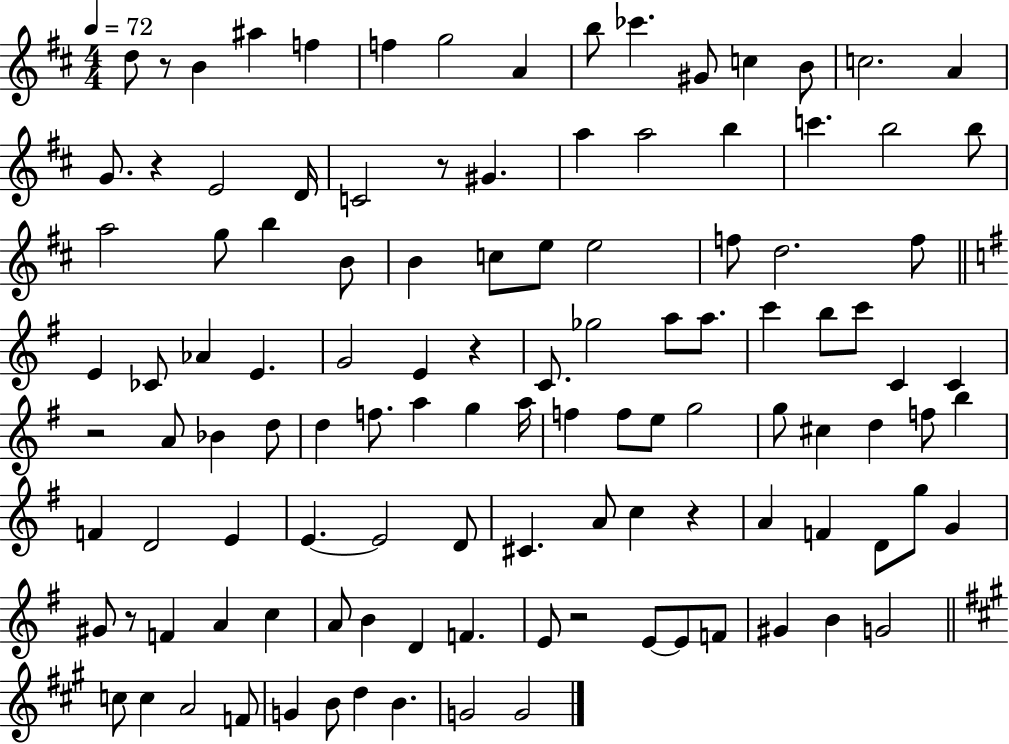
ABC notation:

X:1
T:
M:4/4
L:1/8
Q:1/4=72
K:D
d z B2 ^a2 =f2 | =f2 g4 A2 | b _c'3 ^G =c2 B | =c6 A2 |
G3/2 z2 E4 D/2 | =C4 z ^G3 | a2 a4 b2 | =c'3 b4 b |
a4 g b2 B | B2 =c e e4 | =f d6 =f ||
K:G
E2 _C _A2 E3 | G4 E2 z2 | C3/2 _g4 a a3/2 | c'2 b c' C2 C2 |
z4 A _B2 d | d2 =f3/2 a2 g2 a/2 | =f2 =f e g4 | g ^c2 d2 =f b2 |
=F2 D4 E2 | E3- E4 D | ^C3 A =c2 z2 | A2 =F2 D g G2 |
^G z =F2 A2 c2 | A B2 D2 =F3 | E z4 E- E =F | ^G2 B2 =G4 ||
K:A
=c =c2 A4 =F | =G2 B d2 B3 | =G4 =G4 |]